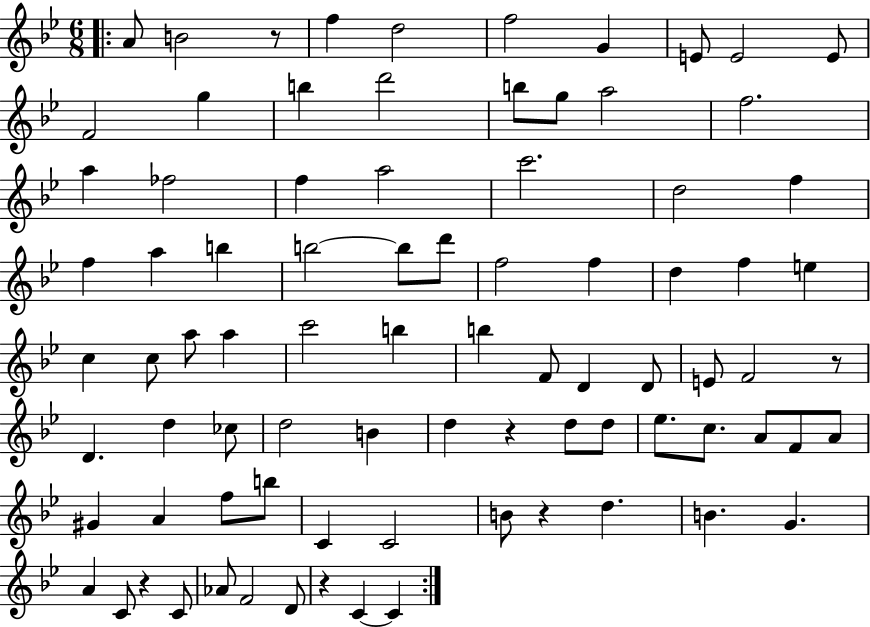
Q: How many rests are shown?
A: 6